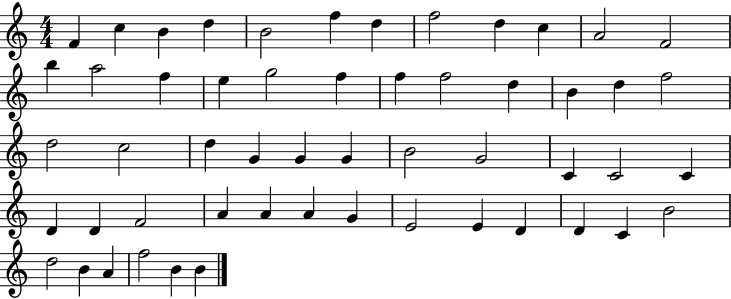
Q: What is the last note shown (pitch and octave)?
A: B4